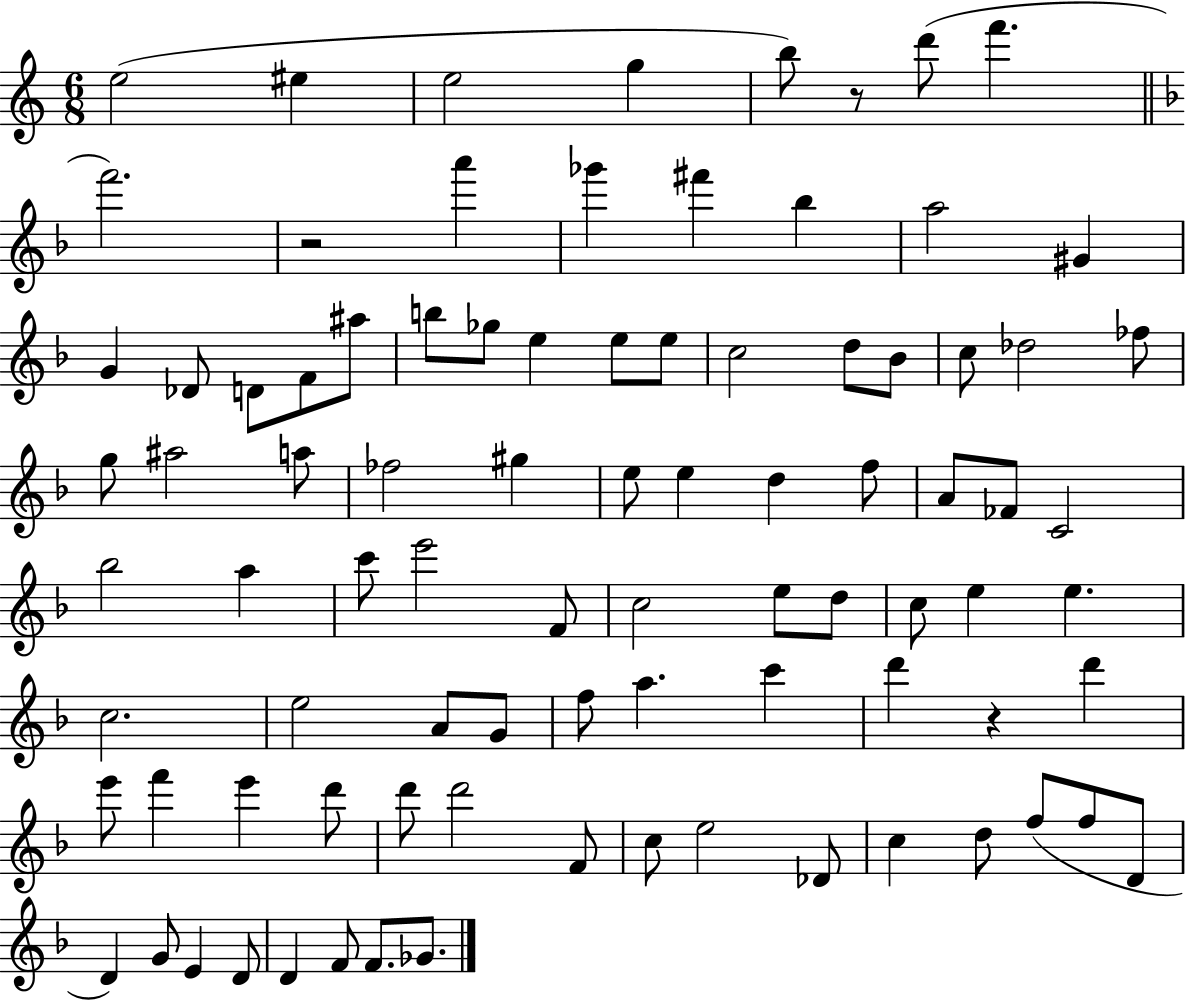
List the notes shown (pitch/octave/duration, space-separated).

E5/h E#5/q E5/h G5/q B5/e R/e D6/e F6/q. F6/h. R/h A6/q Gb6/q F#6/q Bb5/q A5/h G#4/q G4/q Db4/e D4/e F4/e A#5/e B5/e Gb5/e E5/q E5/e E5/e C5/h D5/e Bb4/e C5/e Db5/h Fb5/e G5/e A#5/h A5/e Fb5/h G#5/q E5/e E5/q D5/q F5/e A4/e Fb4/e C4/h Bb5/h A5/q C6/e E6/h F4/e C5/h E5/e D5/e C5/e E5/q E5/q. C5/h. E5/h A4/e G4/e F5/e A5/q. C6/q D6/q R/q D6/q E6/e F6/q E6/q D6/e D6/e D6/h F4/e C5/e E5/h Db4/e C5/q D5/e F5/e F5/e D4/e D4/q G4/e E4/q D4/e D4/q F4/e F4/e. Gb4/e.